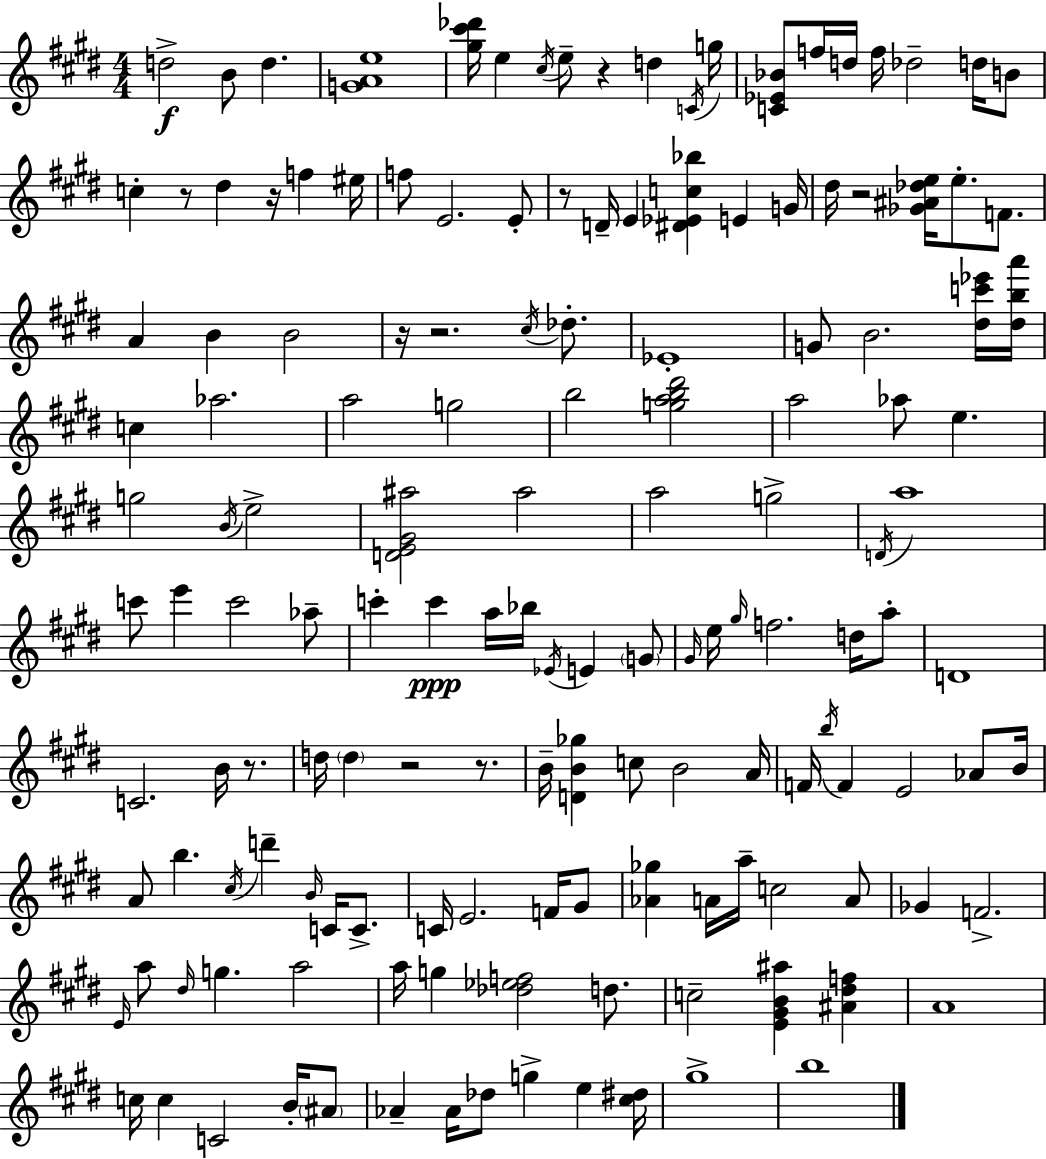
{
  \clef treble
  \numericTimeSignature
  \time 4/4
  \key e \major
  d''2->\f b'8 d''4. | <g' a' e''>1 | <gis'' cis''' des'''>16 e''4 \acciaccatura { cis''16 } e''8-- r4 d''4 \acciaccatura { c'16 } g''16 | <c' ees' bes'>8 f''16 d''16 f''16 des''2-- d''16 b'8 | \break c''4-. r8 dis''4 r16 f''4 eis''16 | f''8 e'2. e'8-. | r8 d'16-- e'4 <dis' ees' c'' bes''>4 e'4 g'16 | dis''16 r2 <ges' ais' des'' e''>16 e''8.-. f'8. | \break a'4 b'4 b'2 | r16 r2. \acciaccatura { cis''16 } des''8.-. | ees'1-. | g'8 b'2. <dis'' c''' ees'''>16 <dis'' b'' a'''>16 | \break c''4 aes''2. | a''2 g''2 | b''2 <g'' a'' b'' dis'''>2 | a''2 aes''8 e''4. | \break g''2 \acciaccatura { b'16 } e''2-> | <d' e' gis' ais''>2 ais''2 | a''2 g''2-> | \acciaccatura { d'16 } a''1 | \break c'''8 e'''4 c'''2 aes''8-- | c'''4-. c'''4\ppp a''16 bes''16 \acciaccatura { ees'16 } e'4 \parenthesize g'8 | \grace { gis'16 } e''16 \grace { gis''16 } f''2. d''16 a''8-. | d'1 | \break c'2. b'16 r8. | d''16 \parenthesize d''4 r2 r8. | b'16-- <d' b' ges''>4 c''8 b'2 a'16 | f'16 \acciaccatura { b''16 } f'4 e'2 aes'8 b'16 | \break a'8 b''4. \acciaccatura { cis''16 } d'''4-- \grace { b'16 } c'16 c'8.-> | c'16 e'2. f'16 gis'8 | <aes' ges''>4 a'16 a''16-- c''2 a'8 | ges'4 f'2.-> | \break \grace { e'16 } a''8 \grace { dis''16 } g''4. a''2 | a''16 g''4 <des'' ees'' f''>2 d''8. | c''2-- <e' gis' b' ais''>4 <ais' dis'' f''>4 | a'1 | \break c''16 c''4 c'2 b'16-. \parenthesize ais'8 | aes'4-- aes'16 des''8 g''4-> e''4 <cis'' dis''>16 | gis''1-> | b''1 | \break \bar "|."
}